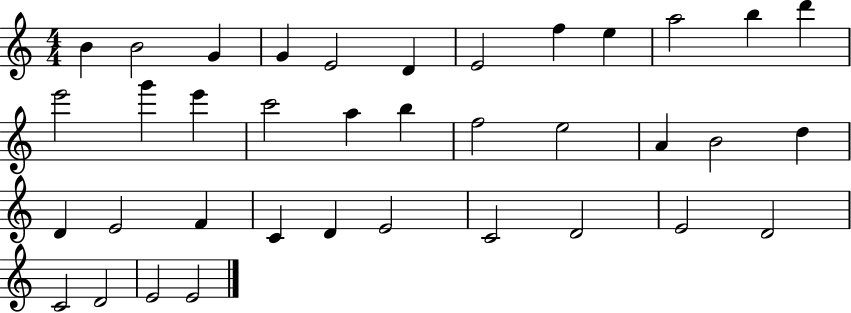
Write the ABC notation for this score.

X:1
T:
M:4/4
L:1/8
K:C
B2 B4 G2 | G2 E4 D2 | E4 f2 e2 | a4 b2 d'2 |
e'4 g'2 e'2 | c'4 a2 b2 | f4 e4 | A2 B4 d2 |
D2 E4 F2 | C2 D2 E4 | C4 D4 | E4 D4 |
C4 D4 | E4 E4 |]